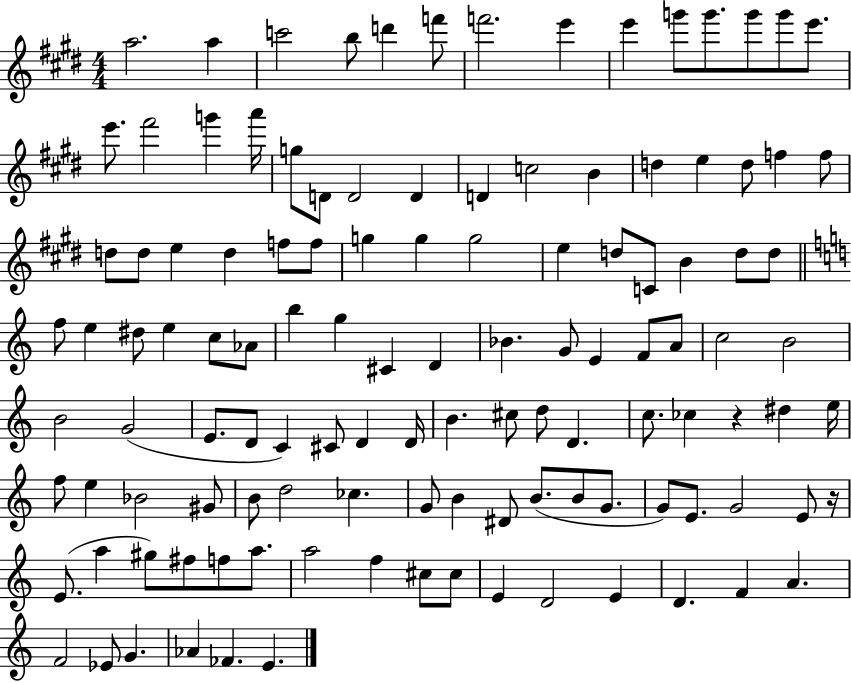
{
  \clef treble
  \numericTimeSignature
  \time 4/4
  \key e \major
  a''2. a''4 | c'''2 b''8 d'''4 f'''8 | f'''2. e'''4 | e'''4 g'''8 g'''8. g'''8 g'''8 e'''8. | \break e'''8. fis'''2 g'''4 a'''16 | g''8 d'8 d'2 d'4 | d'4 c''2 b'4 | d''4 e''4 d''8 f''4 f''8 | \break d''8 d''8 e''4 d''4 f''8 f''8 | g''4 g''4 g''2 | e''4 d''8 c'8 b'4 d''8 d''8 | \bar "||" \break \key c \major f''8 e''4 dis''8 e''4 c''8 aes'8 | b''4 g''4 cis'4 d'4 | bes'4. g'8 e'4 f'8 a'8 | c''2 b'2 | \break b'2 g'2( | e'8. d'8 c'4) cis'8 d'4 d'16 | b'4. cis''8 d''8 d'4. | c''8. ces''4 r4 dis''4 e''16 | \break f''8 e''4 bes'2 gis'8 | b'8 d''2 ces''4. | g'8 b'4 dis'8 b'8.( b'8 g'8. | g'8) e'8. g'2 e'8 r16 | \break e'8.( a''4 gis''8) fis''8 f''8 a''8. | a''2 f''4 cis''8 cis''8 | e'4 d'2 e'4 | d'4. f'4 a'4. | \break f'2 ees'8 g'4. | aes'4 fes'4. e'4. | \bar "|."
}